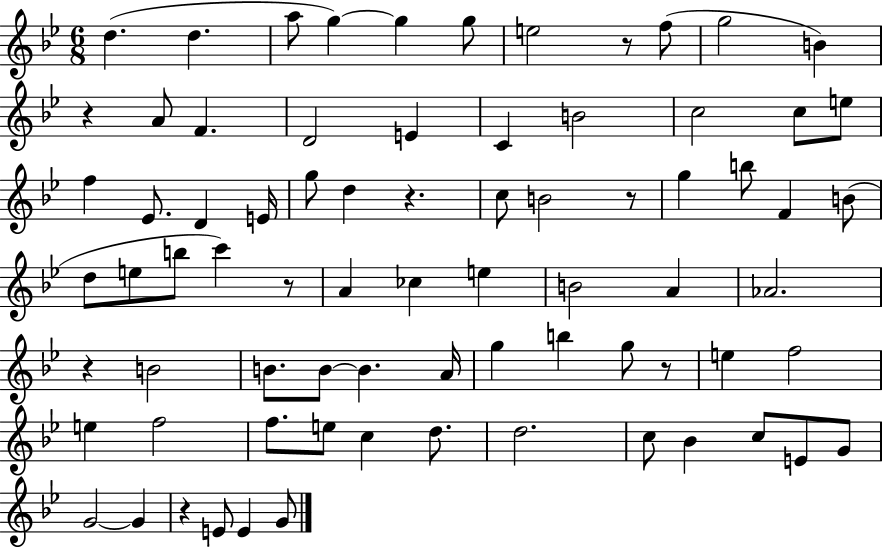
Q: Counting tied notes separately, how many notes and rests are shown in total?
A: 76